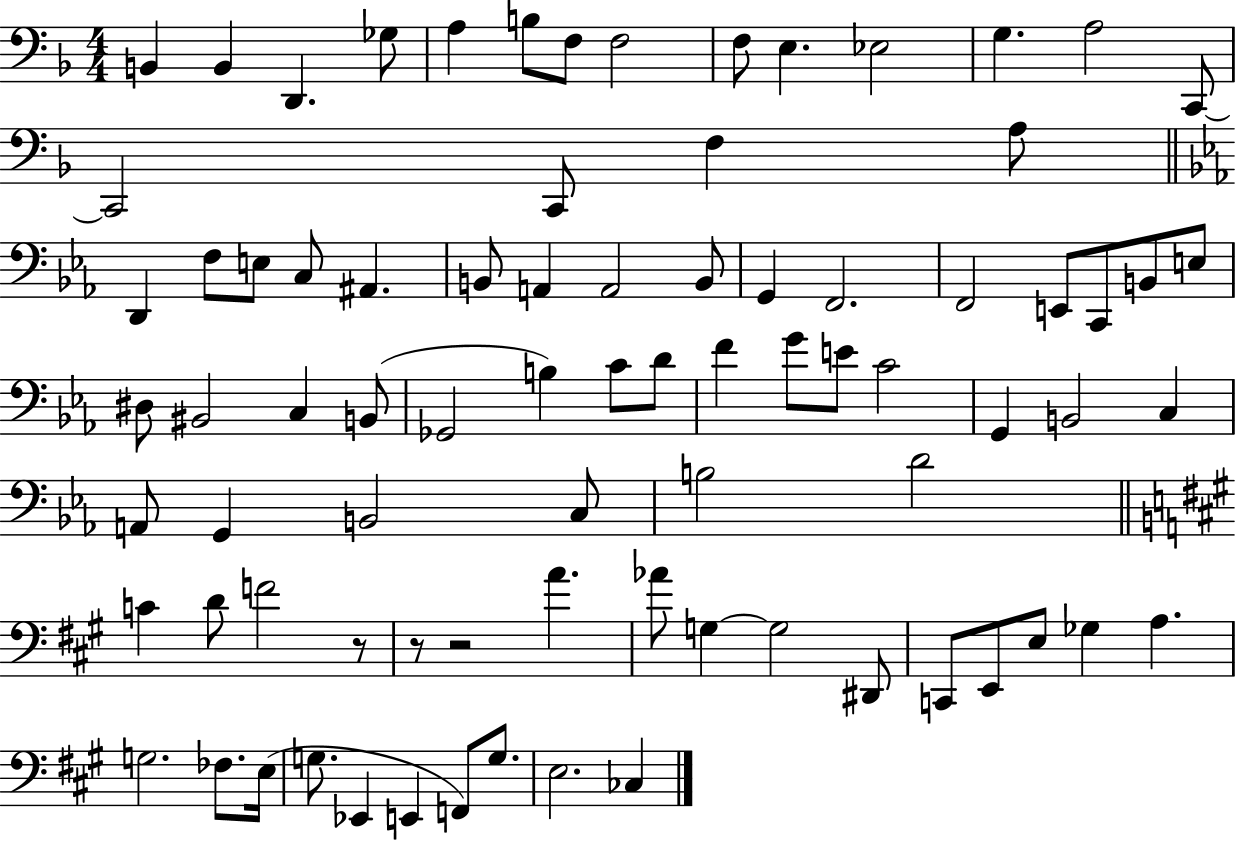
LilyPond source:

{
  \clef bass
  \numericTimeSignature
  \time 4/4
  \key f \major
  b,4 b,4 d,4. ges8 | a4 b8 f8 f2 | f8 e4. ees2 | g4. a2 c,8~ | \break c,2 c,8 f4 a8 | \bar "||" \break \key ees \major d,4 f8 e8 c8 ais,4. | b,8 a,4 a,2 b,8 | g,4 f,2. | f,2 e,8 c,8 b,8 e8 | \break dis8 bis,2 c4 b,8( | ges,2 b4) c'8 d'8 | f'4 g'8 e'8 c'2 | g,4 b,2 c4 | \break a,8 g,4 b,2 c8 | b2 d'2 | \bar "||" \break \key a \major c'4 d'8 f'2 r8 | r8 r2 a'4. | aes'8 g4~ g2 dis,8 | c,8 e,8 e8 ges4 a4. | \break g2. fes8. e16( | g8. ees,4 e,4 f,8) g8. | e2. ces4 | \bar "|."
}